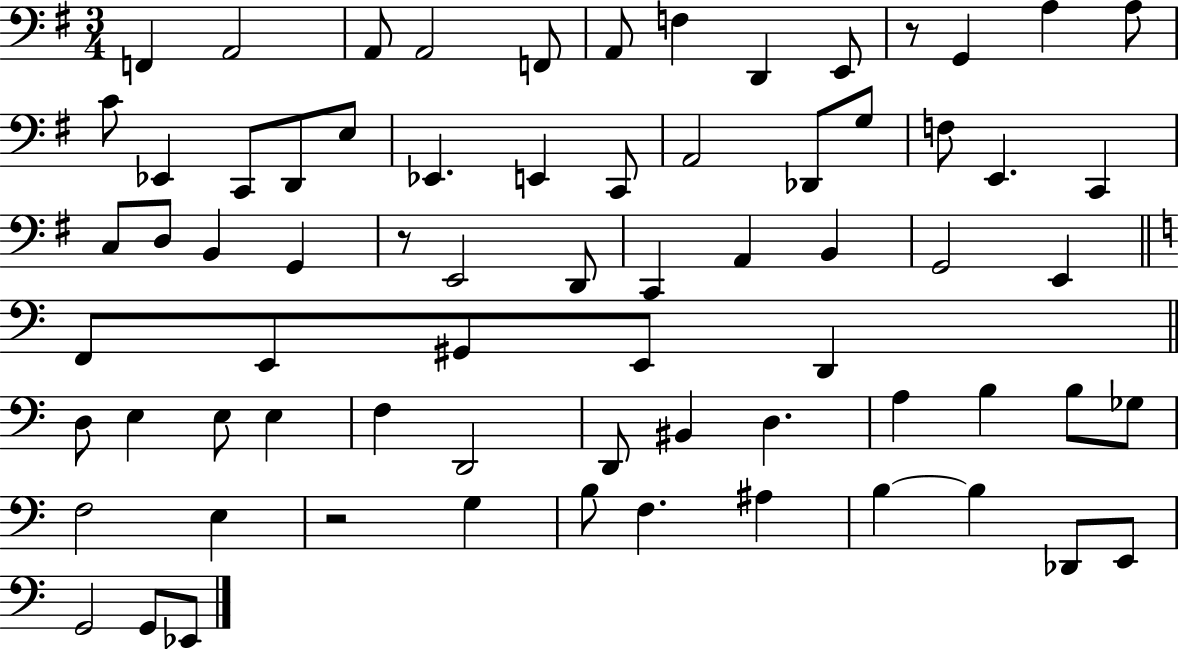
X:1
T:
M:3/4
L:1/8
K:G clef=bass
=F,,2 A,,4 | A,, A,,4 =F,, | A,, =F,2 D,,2 E,, | z G,,2 A,2 A, |
C _E,,2 C,, D,, =E, | _E,,3 =E,,2 C,, | A,,4 _D,, G, | =F, E,,3 C,,2 |
C, D, B,,2 G,,2 | z E,,4 D,, | C,,2 A,,2 B,,2 | G,,4 E,,2 ||
K:Am clef=bass
F,, E,, ^G,, E,, D,,2 ||
K:C clef=bass
D, E,2 E, E,2 | F,2 D,,4 | D,, ^B,,2 D,3 | A,2 B,2 B, _G, |
F,4 E,2 | z4 G,2 | B, F,3 ^A,2 | B,2- B,2 _D,, E,, |
G,,4 G,, _E,, |]